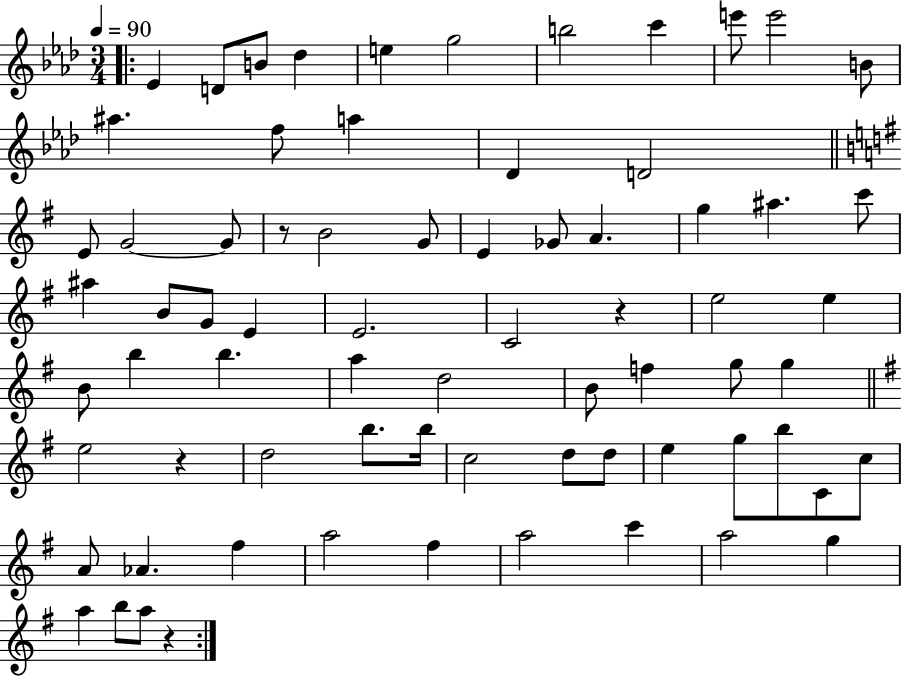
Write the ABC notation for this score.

X:1
T:
M:3/4
L:1/8
Q:1/4=90
K:Ab
|: E2 =D =B _d2 | =e2 g4 | =b4 c'2 | =e' =e'4 =B |
^a3 f =a2 | D2 =D4 ||
K:G
E G4- G | z B4 G | E2 _G A3 | g2 ^a3 c' |
^a2 B G E2 | E6 | C4 z2 | e4 e2 |
B b2 b3 | a2 d4 | B =f2 g g2 ||
K:G
e4 z2 | d4 b3/2 b/2 | c4 d d | e2 g b C c |
A _A3 f2 | a4 f2 | a4 c'2 | a4 g2 |
a2 b a z2 :|